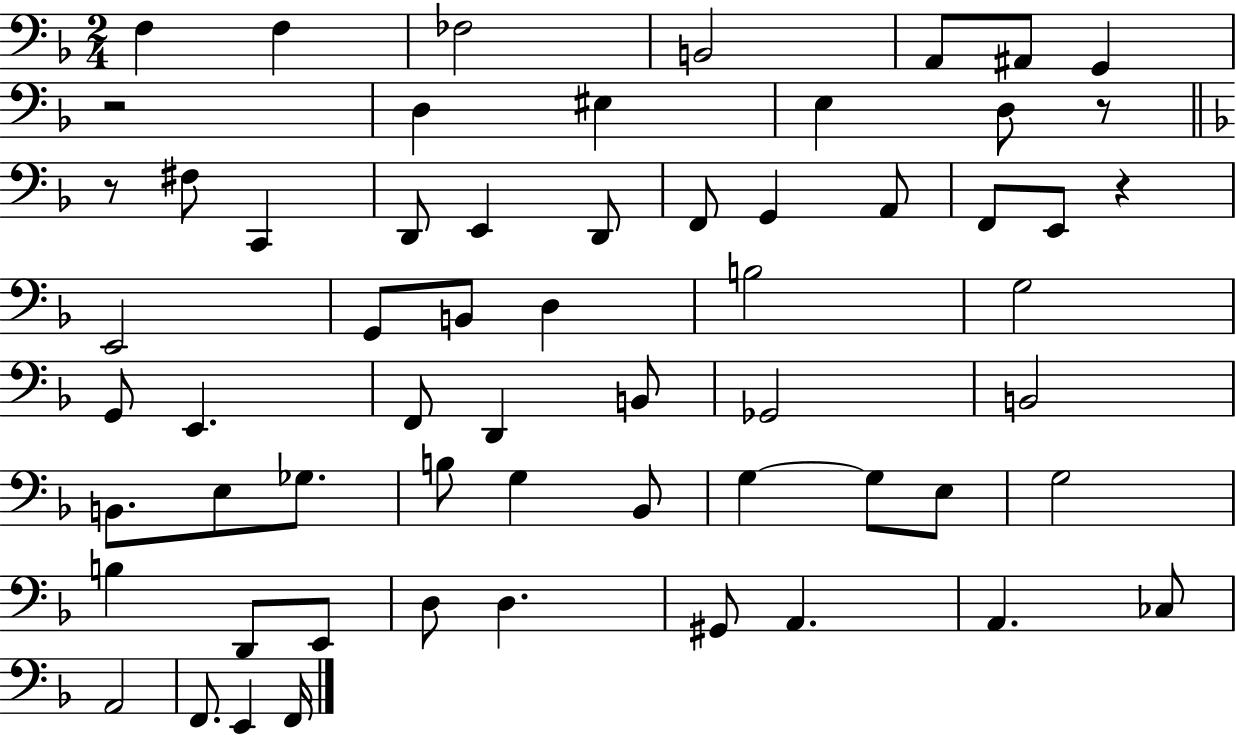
X:1
T:
M:2/4
L:1/8
K:F clef=bass
F,2 F,2 | _F,4 | =B,,4 | A,, ^A,, G,,2 |
z4 | D,2 ^E,2 | E,2 D, z ||
K:F clef=bass
z ^F, C,,2 | D,, E,,2 D,, | F,, G,,2 A,, | F,, E,, z2 |
E,,4 | G,, =B,, D,2 | =B,4 | G,4 |
G,, E,,3 | F,, D,,2 =B,, | _G,,4 | =B,,4 |
=B,,3/2 E, _G,3/2 | =B, G,2 _B,, | G,2- G, E, | G,4 |
=B,2 D,, E,, | D, D,3 | ^G,, A,,3 | A,,3 _C, |
A,,4 | F,,3/2 E,,2 F,,/2 |]